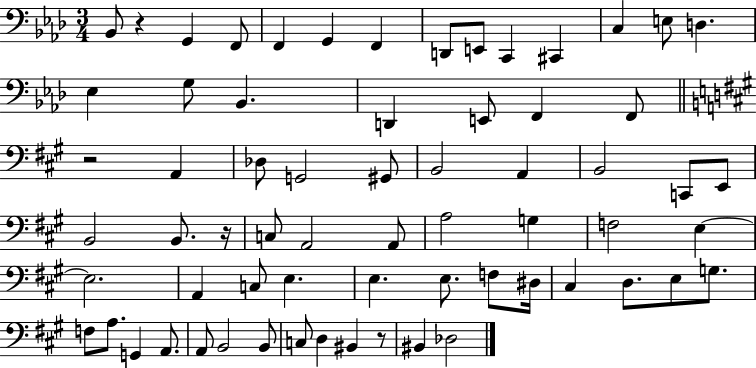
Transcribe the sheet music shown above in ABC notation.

X:1
T:
M:3/4
L:1/8
K:Ab clef=bass
B,, z2 G,,2 F,, | F,,2 G,,2 F,,2 | =D,, =E,, C,,2 ^C,,2 | C,2 =E, =D,3 |
E,2 G, B,,3 | =D,,2 =E,, F,,2 F,, ||
K:A clef=bass
z4 A,,2 | _D, =G,,4 ^G,, | B,,4 A,,2 | B,,4 =C,, E,, |
B,,4 B,,3/2 z/2 | =C, A,,4 A,, | A,4 =G,2 | =F,4 E,2- |
E,6 | A,,2 =C, E,3 | E,3 E,3/2 =F, ^D,/2 | C,2 D,3/2 E, =G,3/2 |
=F, A,3/2 =G,,2 A,,3/2 | A,, B,,4 B,, | =C, D,2 ^B,,2 z | ^B,,2 _D,4 |]